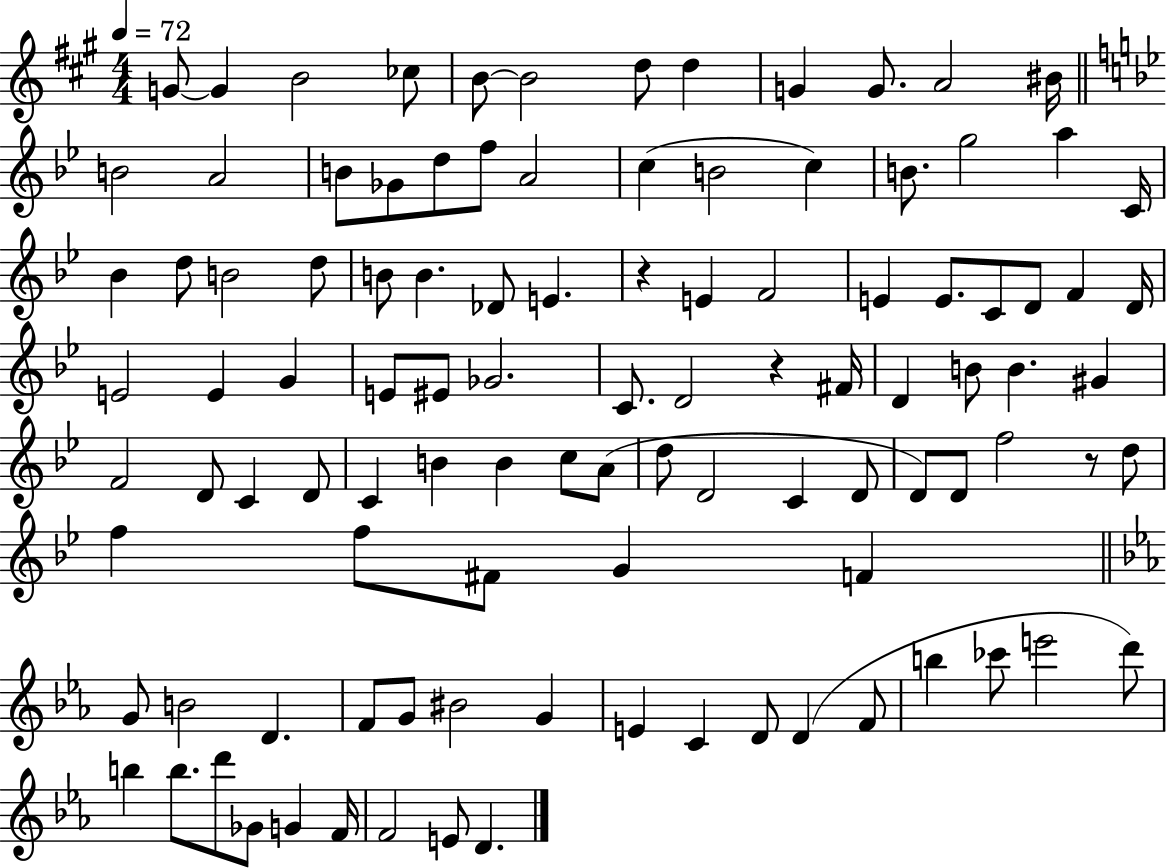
{
  \clef treble
  \numericTimeSignature
  \time 4/4
  \key a \major
  \tempo 4 = 72
  g'8~ g'4 b'2 ces''8 | b'8~ b'2 d''8 d''4 | g'4 g'8. a'2 bis'16 | \bar "||" \break \key bes \major b'2 a'2 | b'8 ges'8 d''8 f''8 a'2 | c''4( b'2 c''4) | b'8. g''2 a''4 c'16 | \break bes'4 d''8 b'2 d''8 | b'8 b'4. des'8 e'4. | r4 e'4 f'2 | e'4 e'8. c'8 d'8 f'4 d'16 | \break e'2 e'4 g'4 | e'8 eis'8 ges'2. | c'8. d'2 r4 fis'16 | d'4 b'8 b'4. gis'4 | \break f'2 d'8 c'4 d'8 | c'4 b'4 b'4 c''8 a'8( | d''8 d'2 c'4 d'8 | d'8) d'8 f''2 r8 d''8 | \break f''4 f''8 fis'8 g'4 f'4 | \bar "||" \break \key ees \major g'8 b'2 d'4. | f'8 g'8 bis'2 g'4 | e'4 c'4 d'8 d'4( f'8 | b''4 ces'''8 e'''2 d'''8) | \break b''4 b''8. d'''8 ges'8 g'4 f'16 | f'2 e'8 d'4. | \bar "|."
}